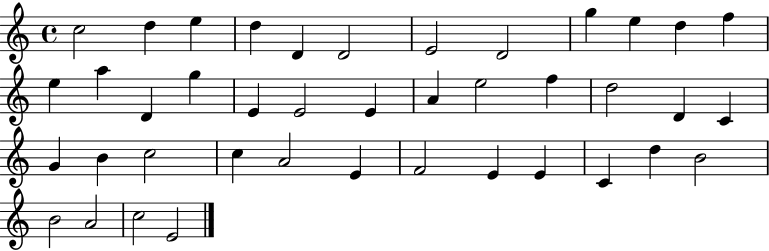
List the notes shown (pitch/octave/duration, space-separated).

C5/h D5/q E5/q D5/q D4/q D4/h E4/h D4/h G5/q E5/q D5/q F5/q E5/q A5/q D4/q G5/q E4/q E4/h E4/q A4/q E5/h F5/q D5/h D4/q C4/q G4/q B4/q C5/h C5/q A4/h E4/q F4/h E4/q E4/q C4/q D5/q B4/h B4/h A4/h C5/h E4/h